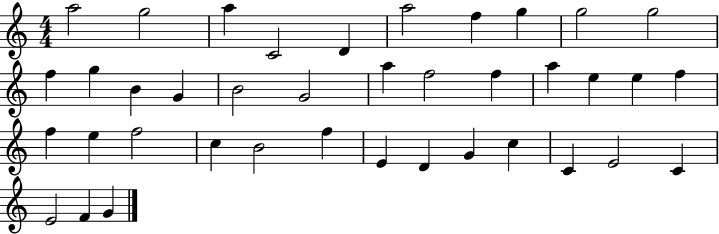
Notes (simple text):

A5/h G5/h A5/q C4/h D4/q A5/h F5/q G5/q G5/h G5/h F5/q G5/q B4/q G4/q B4/h G4/h A5/q F5/h F5/q A5/q E5/q E5/q F5/q F5/q E5/q F5/h C5/q B4/h F5/q E4/q D4/q G4/q C5/q C4/q E4/h C4/q E4/h F4/q G4/q